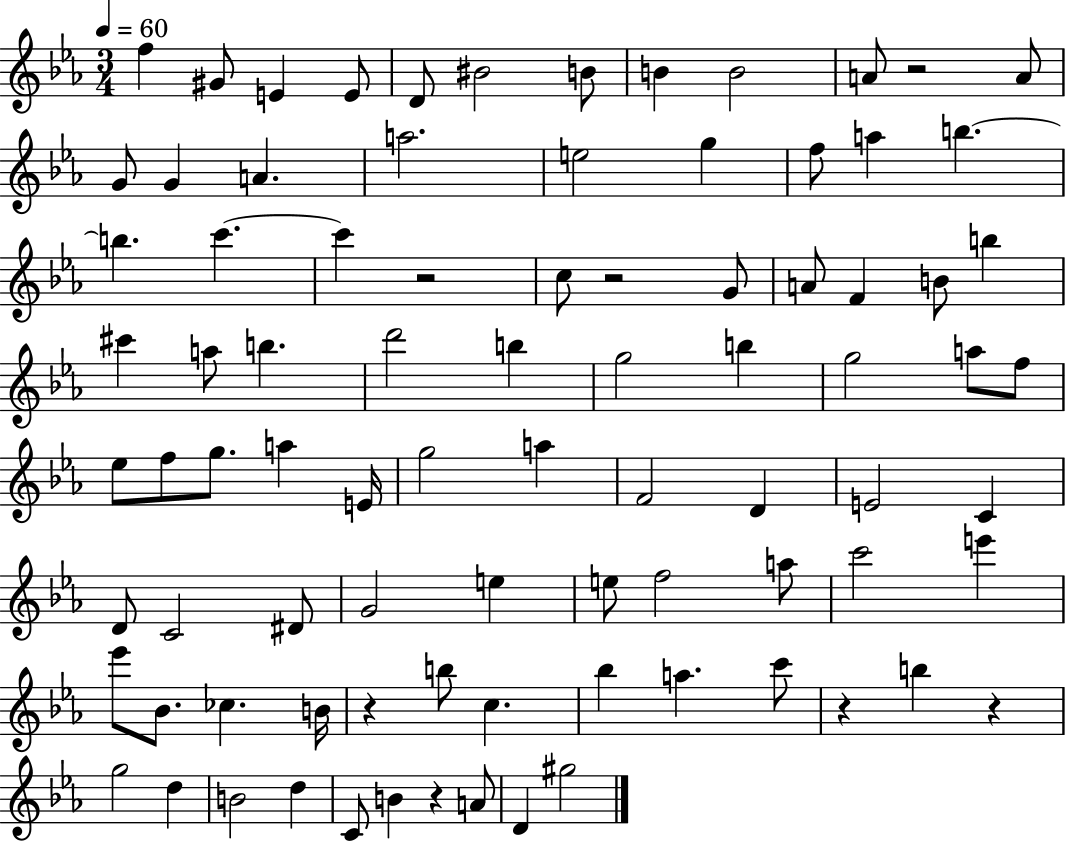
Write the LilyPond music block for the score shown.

{
  \clef treble
  \numericTimeSignature
  \time 3/4
  \key ees \major
  \tempo 4 = 60
  f''4 gis'8 e'4 e'8 | d'8 bis'2 b'8 | b'4 b'2 | a'8 r2 a'8 | \break g'8 g'4 a'4. | a''2. | e''2 g''4 | f''8 a''4 b''4.~ | \break b''4. c'''4.~ | c'''4 r2 | c''8 r2 g'8 | a'8 f'4 b'8 b''4 | \break cis'''4 a''8 b''4. | d'''2 b''4 | g''2 b''4 | g''2 a''8 f''8 | \break ees''8 f''8 g''8. a''4 e'16 | g''2 a''4 | f'2 d'4 | e'2 c'4 | \break d'8 c'2 dis'8 | g'2 e''4 | e''8 f''2 a''8 | c'''2 e'''4 | \break ees'''8 bes'8. ces''4. b'16 | r4 b''8 c''4. | bes''4 a''4. c'''8 | r4 b''4 r4 | \break g''2 d''4 | b'2 d''4 | c'8 b'4 r4 a'8 | d'4 gis''2 | \break \bar "|."
}